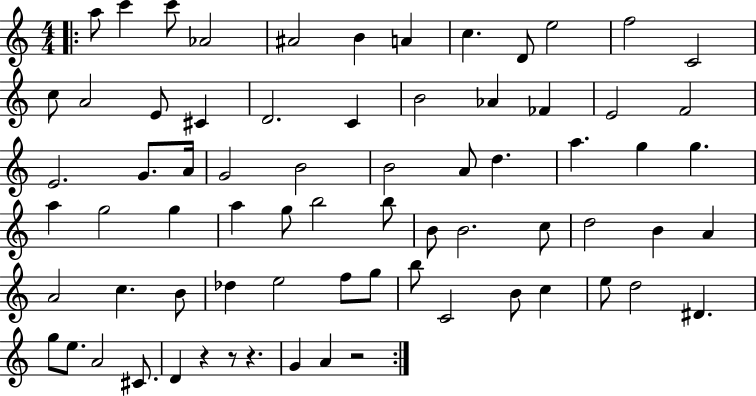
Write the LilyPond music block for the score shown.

{
  \clef treble
  \numericTimeSignature
  \time 4/4
  \key c \major
  \repeat volta 2 { \bar ".|:" a''8 c'''4 c'''8 aes'2 | ais'2 b'4 a'4 | c''4. d'8 e''2 | f''2 c'2 | \break c''8 a'2 e'8 cis'4 | d'2. c'4 | b'2 aes'4 fes'4 | e'2 f'2 | \break e'2. g'8. a'16 | g'2 b'2 | b'2 a'8 d''4. | a''4. g''4 g''4. | \break a''4 g''2 g''4 | a''4 g''8 b''2 b''8 | b'8 b'2. c''8 | d''2 b'4 a'4 | \break a'2 c''4. b'8 | des''4 e''2 f''8 g''8 | b''8 c'2 b'8 c''4 | e''8 d''2 dis'4. | \break g''8 e''8. a'2 cis'8. | d'4 r4 r8 r4. | g'4 a'4 r2 | }
}